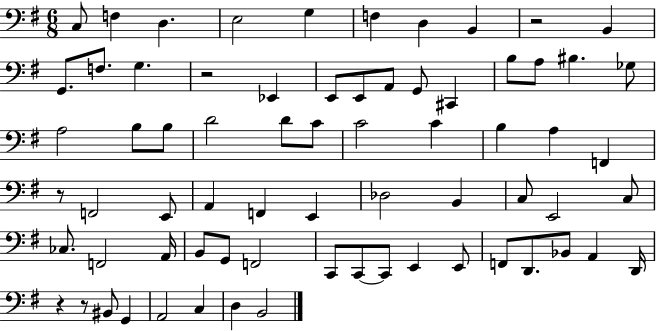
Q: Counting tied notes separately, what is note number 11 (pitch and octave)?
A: F3